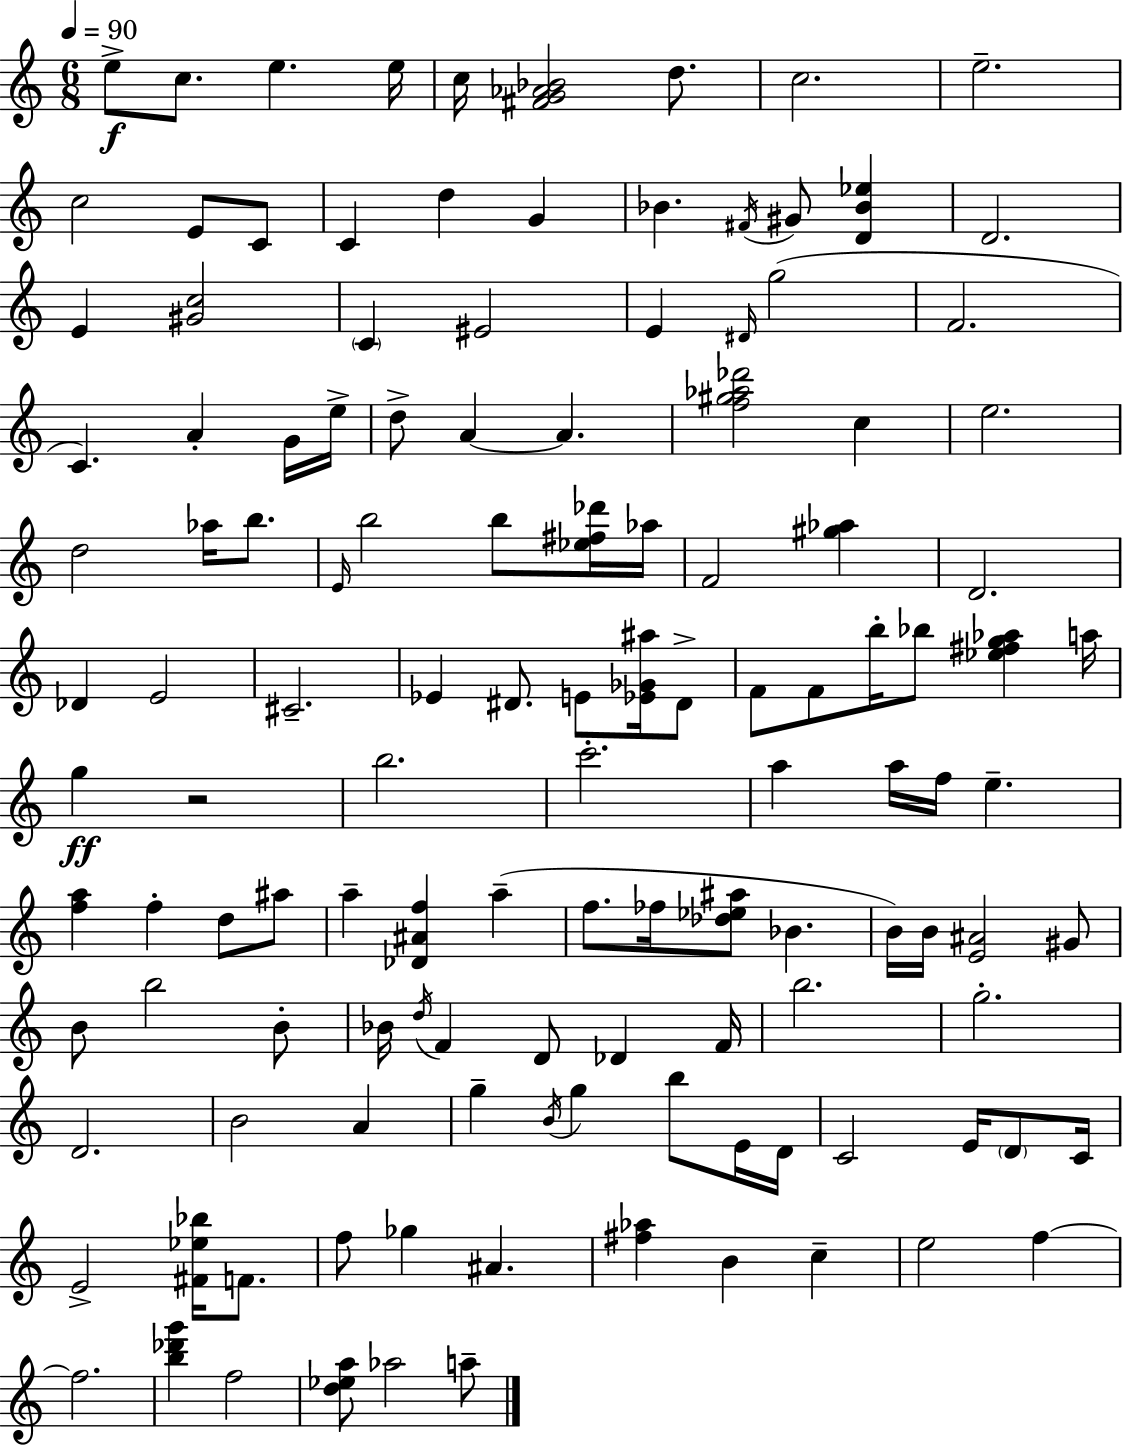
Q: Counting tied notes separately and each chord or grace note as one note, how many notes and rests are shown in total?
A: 127